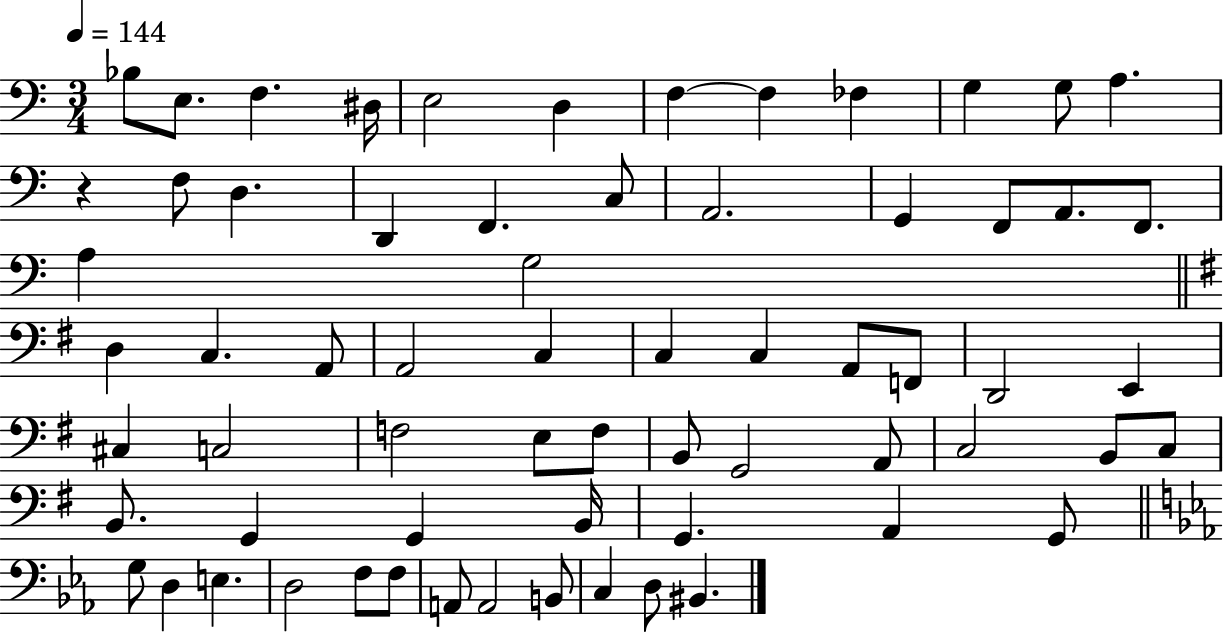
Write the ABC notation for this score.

X:1
T:
M:3/4
L:1/8
Q:1/4=144
K:C clef=bass
_B, E,3/2 F,3 ^D,/2 | E,4 D,2 | F,2- F,2 _F,2 | G,2 G, A,3 |
z2 F, D,3 | D,,2 F,,3 C, | A,,6 | G,,2 F,, A,,3/2 F,,3/2 |
A,2 G,4 ||
K:G clef=bass
D,2 C,3 A,, | A,,4 C,2 | C,2 C,2 A,, =F,, | D,,4 E,,2 |
^C,2 =C,4 | =F,4 E, =F, | B,, G,,4 A,, | C,4 B,, C, |
B,,3/2 G,,2 G,,2 B,,/2 | G,,3 A,,2 G,, ||
K:Eb clef=bass
G, D,2 =E,3 | D,4 F, F, | =A,, =A,,4 =B,, | C,2 D, ^B,,3 |]